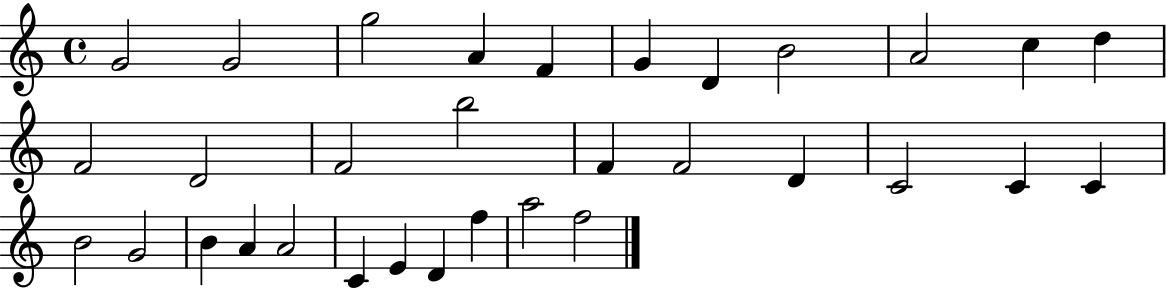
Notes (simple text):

G4/h G4/h G5/h A4/q F4/q G4/q D4/q B4/h A4/h C5/q D5/q F4/h D4/h F4/h B5/h F4/q F4/h D4/q C4/h C4/q C4/q B4/h G4/h B4/q A4/q A4/h C4/q E4/q D4/q F5/q A5/h F5/h